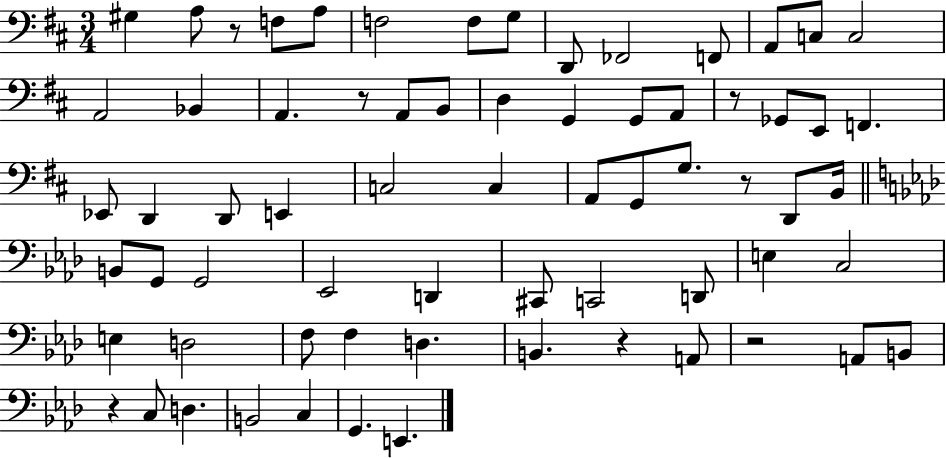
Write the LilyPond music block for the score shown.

{
  \clef bass
  \numericTimeSignature
  \time 3/4
  \key d \major
  gis4 a8 r8 f8 a8 | f2 f8 g8 | d,8 fes,2 f,8 | a,8 c8 c2 | \break a,2 bes,4 | a,4. r8 a,8 b,8 | d4 g,4 g,8 a,8 | r8 ges,8 e,8 f,4. | \break ees,8 d,4 d,8 e,4 | c2 c4 | a,8 g,8 g8. r8 d,8 b,16 | \bar "||" \break \key f \minor b,8 g,8 g,2 | ees,2 d,4 | cis,8 c,2 d,8 | e4 c2 | \break e4 d2 | f8 f4 d4. | b,4. r4 a,8 | r2 a,8 b,8 | \break r4 c8 d4. | b,2 c4 | g,4. e,4. | \bar "|."
}